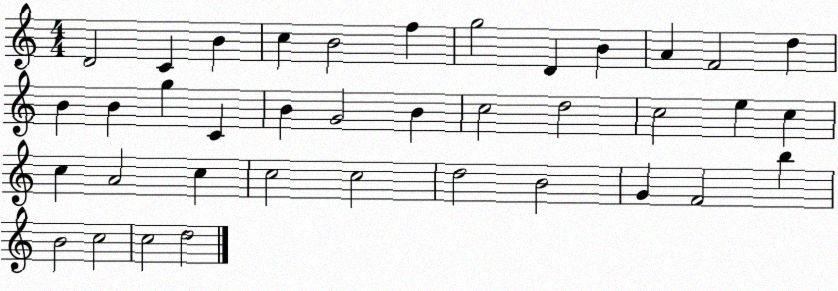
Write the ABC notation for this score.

X:1
T:
M:4/4
L:1/8
K:C
D4 C2 B2 | c2 B4 f2 | g4 D2 B2 | A2 F4 d2 |
B2 B2 g2 C2 | B2 G4 B2 | c4 d4 | c4 e2 c2 |
c2 A4 c2 | c4 c4 | d4 B4 | G2 F4 b2 |
B4 c4 | c4 d4 |]